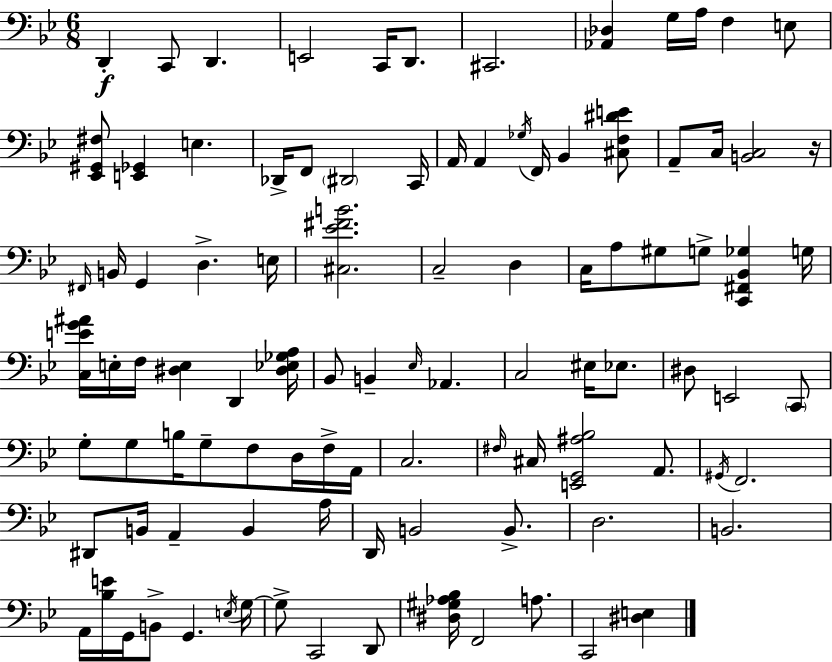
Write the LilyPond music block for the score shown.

{
  \clef bass
  \numericTimeSignature
  \time 6/8
  \key g \minor
  d,4-.\f c,8 d,4. | e,2 c,16 d,8. | cis,2. | <aes, des>4 g16 a16 f4 e8 | \break <ees, gis, fis>8 <e, ges,>4 e4. | des,16-> f,8 \parenthesize dis,2 c,16 | a,16 a,4 \acciaccatura { ges16 } f,16 bes,4 <cis f dis' e'>8 | a,8-- c16 <b, c>2 r16 | \break \grace { fis,16 } b,16 g,4 d4.-> e16 | <cis ees' fis' b'>2. | c2-- d4 | c16 a8 gis8 g8-> <c, fis, bes, ges>4 g16 | \break <c e' g' ais'>16 e16-. f16 <dis e>4 d,4 <dis ees ges a>16 | bes,8 b,4-- \grace { ees16 } aes,4. | c2 eis16 ees8. | dis8 e,2 \parenthesize c,8 | \break g8-. g8 b16 g8-- f8 d16 f16-> a,16 | c2. | \grace { fis16 } cis16 <e, g, ais bes>2 a,8. | \acciaccatura { gis,16 } f,2. | \break dis,8 b,16 a,4-- b,4 a16 | d,16 b,2 b,8.-> | d2. | b,2. | \break a,16 <bes e'>16 g,16 b,8-> g,4. \acciaccatura { e16 } g16~ | g8-> c,2 d,8 | <dis gis aes bes>16 f,2 a8. | c,2 <dis e>4 | \break \bar "|."
}